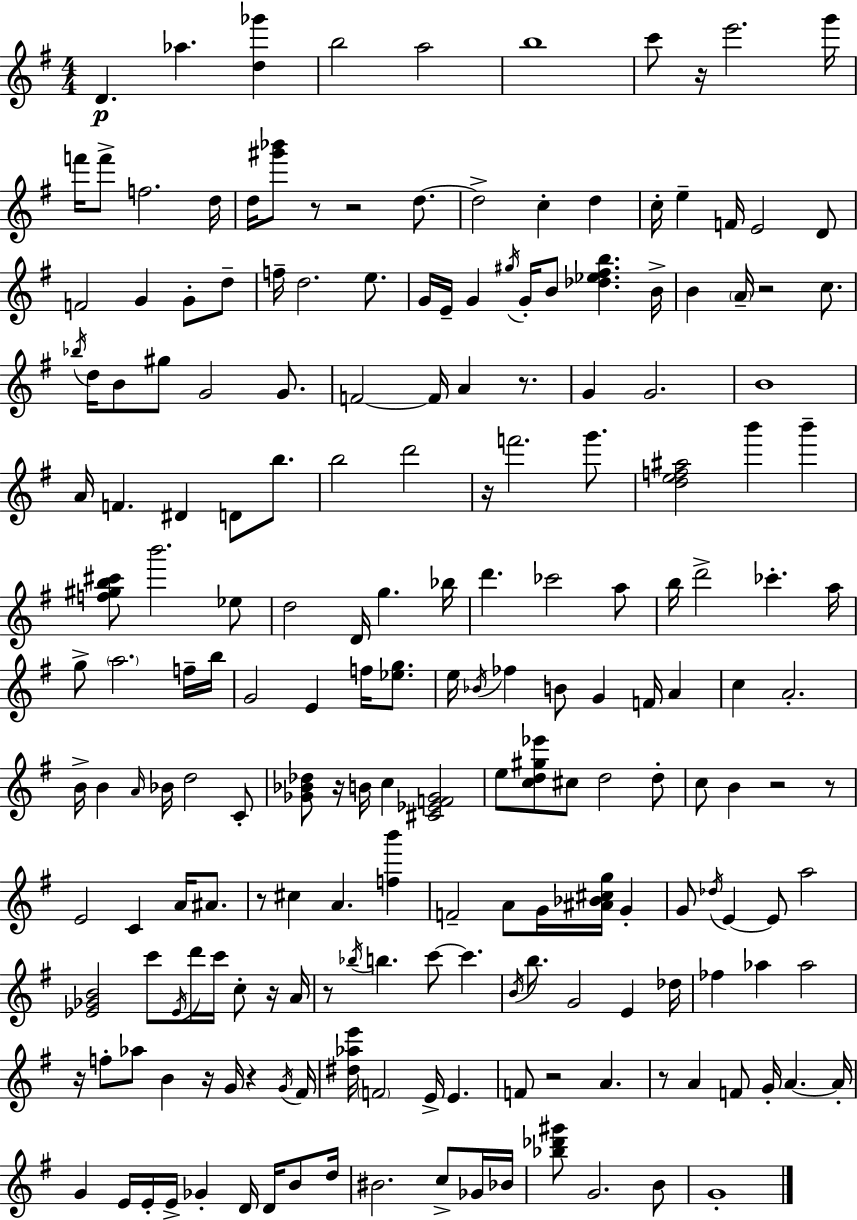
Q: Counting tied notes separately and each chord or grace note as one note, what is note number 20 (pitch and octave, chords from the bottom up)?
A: C5